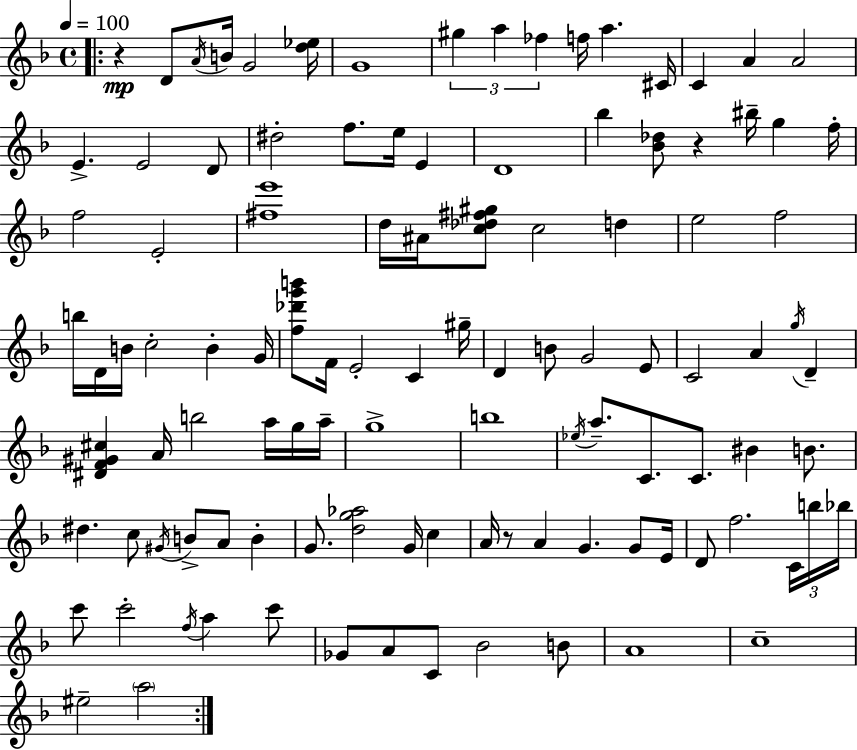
X:1
T:
M:C
L:1/8
Q:1/4=100
K:F
|: !mp!z2 D {/A/2} =B/2 G4 [d_e]/2 | G8 | (3^g2 a2 _f2 =f/2 a3 ^C/2 | C2 A2 A4 |
!accent!E3 E4 D | .^d4 f3/2 e/2 E2 | D8 | b2 [B_d] z2 !tenuto!^b/2 g2 .f/2 |
f4 .E4 | [^fe']8 | d/2 ^A/2 [c_d^f^g] c4 =d2 | e4 f4 |
=b/2 D/2 =B/2 .c4 .=B2 G/2 | [f_d'g'=b'] F/2 .E4 C2 !tenuto!^g/2 | D2 =B G4 E | C4 A2 {/g/2} !tenuto!D2 |
[^DF^G^c]2 A/2 =b4 a/2 =g/2 !tenuto!a/2 | !accent!g8 | =b8 | {/_e/2} !tenuto!a3/2 C3/2 C3/2 ^B2 =B3/2 |
^d3 c {/^G/2} !accent!=B A .=B2 | G3/2 [dg_a]4 G/2 c2 | A/2 z A2 G3 G E/2 | D f6 (3C/2 =b/2 _b/2 |
c' .c'4 {/f/2} a2 c' | _G A C B4 =B | A8 | !tenuto!c8 |
!tenuto!^e4 a4 :|